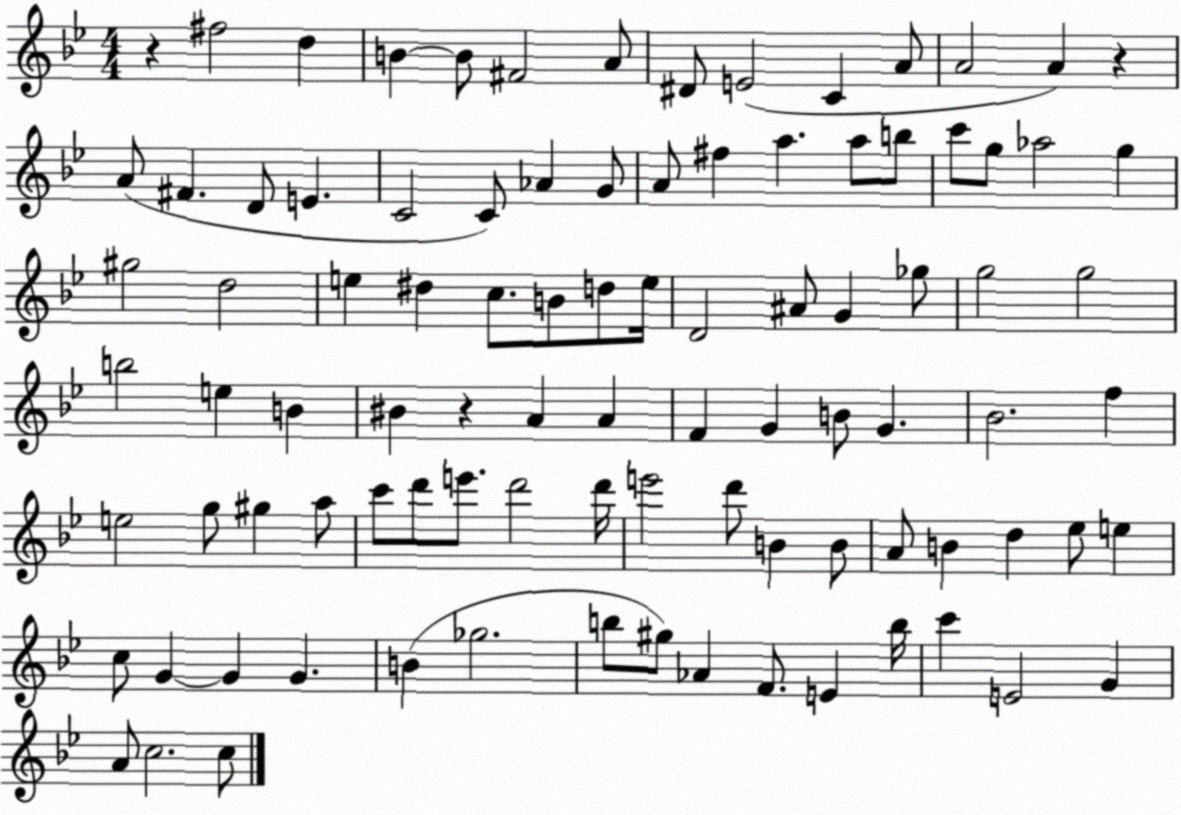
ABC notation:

X:1
T:
M:4/4
L:1/8
K:Bb
z2 ^f4 d2 | =B2- =B ^F4 A | ^D (=E4 C2 A | A4 A2) z2 |
(A ^F3 D =E3 | C4 C) _A2 G | A ^f2 a3 a =b | c' g _a4 g2 |
^g4 d4 | =e2 ^d2 c3/2 =B =d =e/2 | D4 ^A G2 _g | g4 g4 |
=b4 =e2 =B2 | ^B2 z2 A2 A2 | F2 G2 =B G3 | B6 f2 |
=e4 g ^g2 a | c' d' =e'3/2 d'4 d'/2 | =e'4 d' =B2 =B | A =B2 d2 e =e2 |
c G2- G2 G3 | (=B2 _g6 | =b ^g) _A2 F3/2 =E2 =b/2 | c'2 =E4 G2 |
A c6 c |]